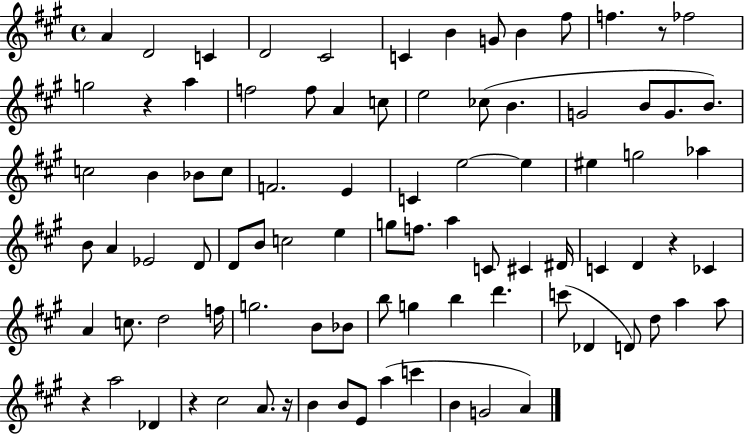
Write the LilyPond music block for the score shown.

{
  \clef treble
  \time 4/4
  \defaultTimeSignature
  \key a \major
  a'4 d'2 c'4 | d'2 cis'2 | c'4 b'4 g'8 b'4 fis''8 | f''4. r8 fes''2 | \break g''2 r4 a''4 | f''2 f''8 a'4 c''8 | e''2 ces''8( b'4. | g'2 b'8 g'8. b'8.) | \break c''2 b'4 bes'8 c''8 | f'2. e'4 | c'4 e''2~ e''4 | eis''4 g''2 aes''4 | \break b'8 a'4 ees'2 d'8 | d'8 b'8 c''2 e''4 | g''8 f''8. a''4 c'8 cis'4 dis'16 | c'4 d'4 r4 ces'4 | \break a'4 c''8. d''2 f''16 | g''2. b'8 bes'8 | b''8 g''4 b''4 d'''4. | c'''8( des'4 d'8) d''8 a''4 a''8 | \break r4 a''2 des'4 | r4 cis''2 a'8. r16 | b'4 b'8 e'8 a''4( c'''4 | b'4 g'2 a'4) | \break \bar "|."
}